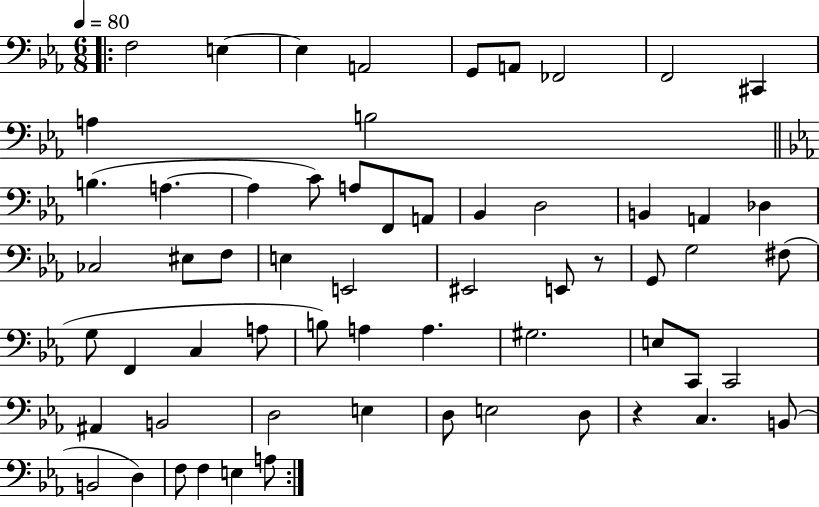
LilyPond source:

{
  \clef bass
  \numericTimeSignature
  \time 6/8
  \key ees \major
  \tempo 4 = 80
  \repeat volta 2 { \bar ".|:" f2 e4~ | e4 a,2 | g,8 a,8 fes,2 | f,2 cis,4 | \break a4 b2 | \bar "||" \break \key c \minor b4.( a4.~ | a4 c'8) a8 f,8 a,8 | bes,4 d2 | b,4 a,4 des4 | \break ces2 eis8 f8 | e4 e,2 | eis,2 e,8 r8 | g,8 g2 fis8( | \break g8 f,4 c4 a8 | b8) a4 a4. | gis2. | e8 c,8 c,2 | \break ais,4 b,2 | d2 e4 | d8 e2 d8 | r4 c4. b,8( | \break b,2 d4) | f8 f4 e4 a8 | }
}